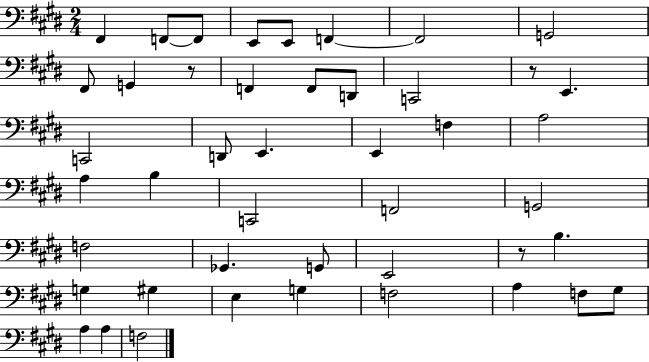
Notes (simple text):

F#2/q F2/e F2/e E2/e E2/e F2/q F2/h G2/h F#2/e G2/q R/e F2/q F2/e D2/e C2/h R/e E2/q. C2/h D2/e E2/q. E2/q F3/q A3/h A3/q B3/q C2/h F2/h G2/h F3/h Gb2/q. G2/e E2/h R/e B3/q. G3/q G#3/q E3/q G3/q F3/h A3/q F3/e G#3/e A3/q A3/q F3/h